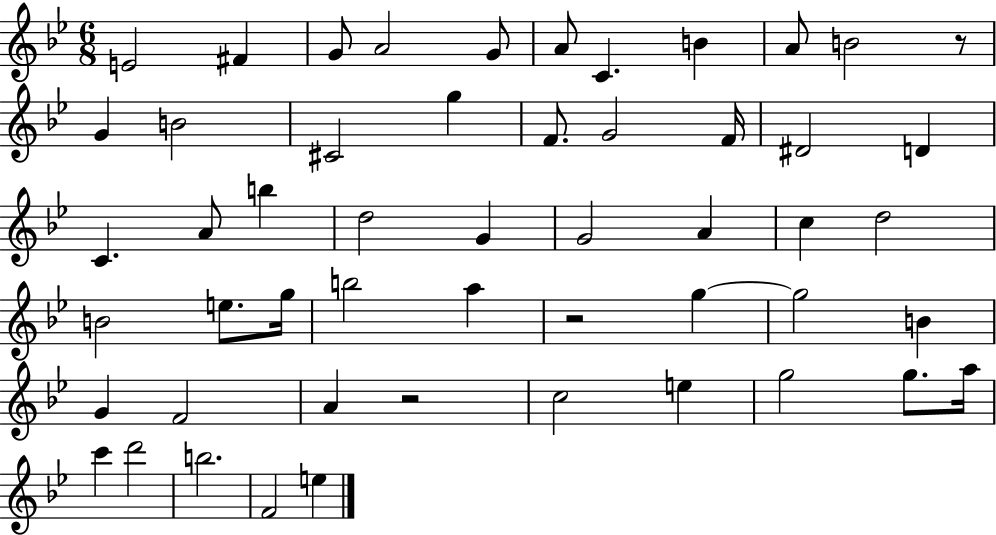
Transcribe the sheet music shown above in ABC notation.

X:1
T:
M:6/8
L:1/8
K:Bb
=E4 ^F2 | G A4 G | A C3 =B2 | A =B4 z |
G2 =B4 | ^C4 g2 | F3/2 G4 F/2 | ^D4 =D2 |
C3 A =b2 | d4 G2 | G4 A2 | c2 d4 |
=B4 =e3/2 g/2 | =b4 a2 | z4 g2- | g4 =B2 |
G2 F4 | A2 z4 | c4 =e2 | g4 g3/2 a/2 |
c'2 d'4 | =b6 | F4 =e2 |]